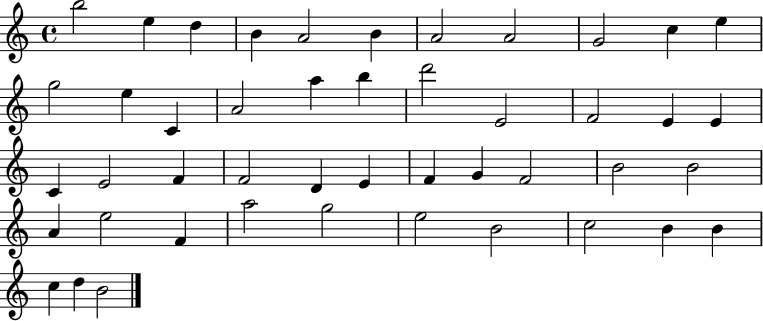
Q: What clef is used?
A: treble